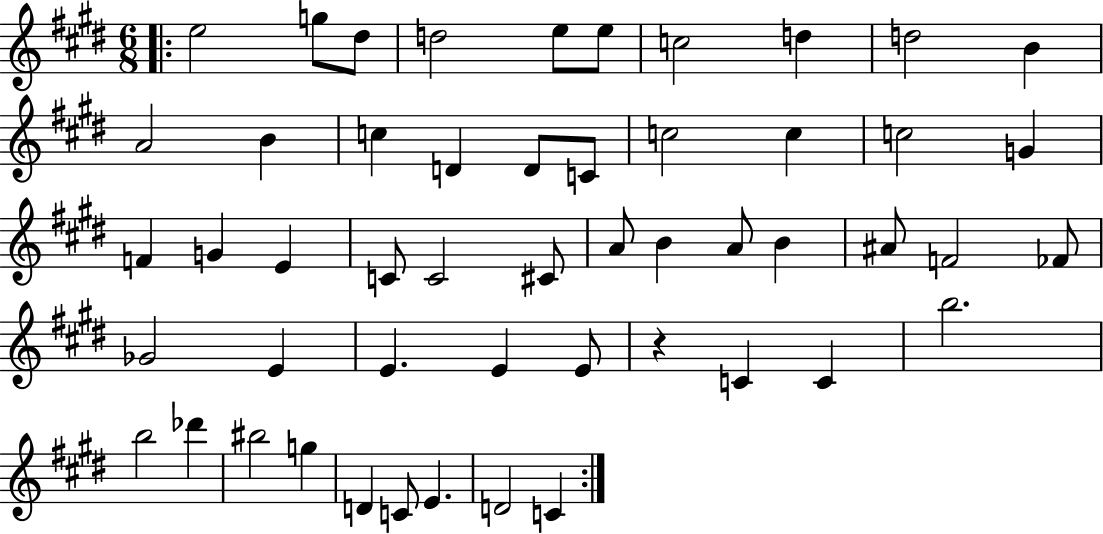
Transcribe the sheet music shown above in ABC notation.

X:1
T:
M:6/8
L:1/8
K:E
|: e4 =g d | =d4 e e | =c4 =d2 | =d4 B2 |
A4 B2 | =c2 =D2 =D =C | =c4 =c2 | =c4 =G2 |
=F2 =G2 E2 | =C =C4 ^C | A B2 A B2 | ^A =F4 _F |
_G4 E2 | E3 E2 E | z2 =C2 =C2 | b6 |
b4 _d'2 | ^b4 =g2 | =D2 =C E3 | =D4 =C2 :|